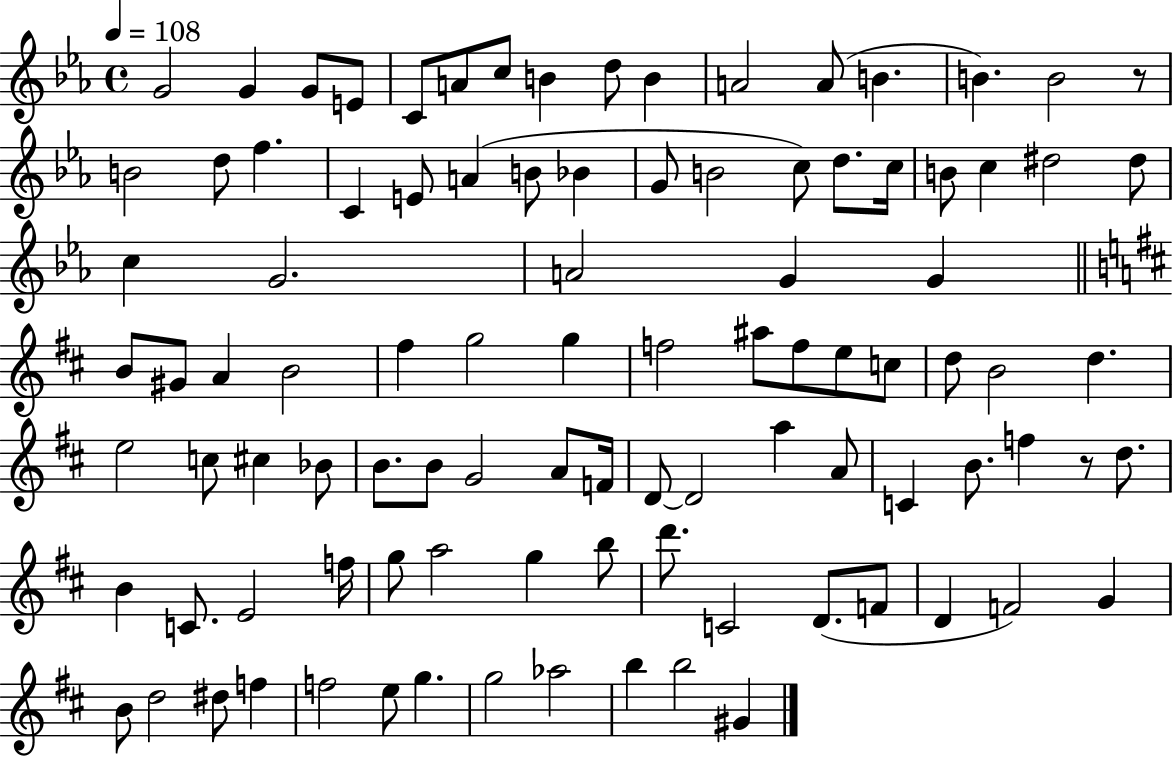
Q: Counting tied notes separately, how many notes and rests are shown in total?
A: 98